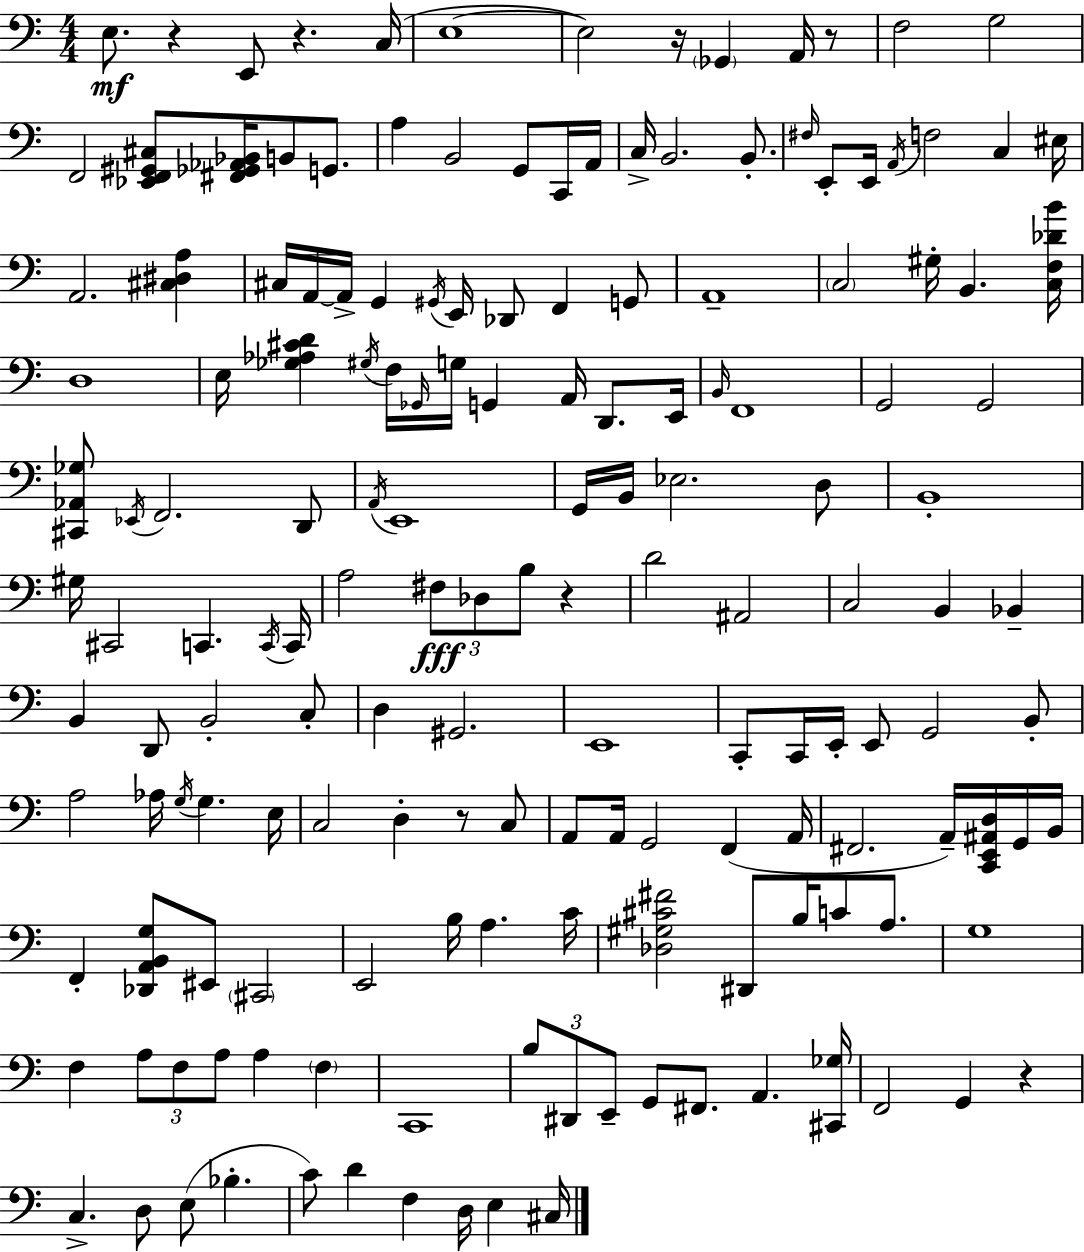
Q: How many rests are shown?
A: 7